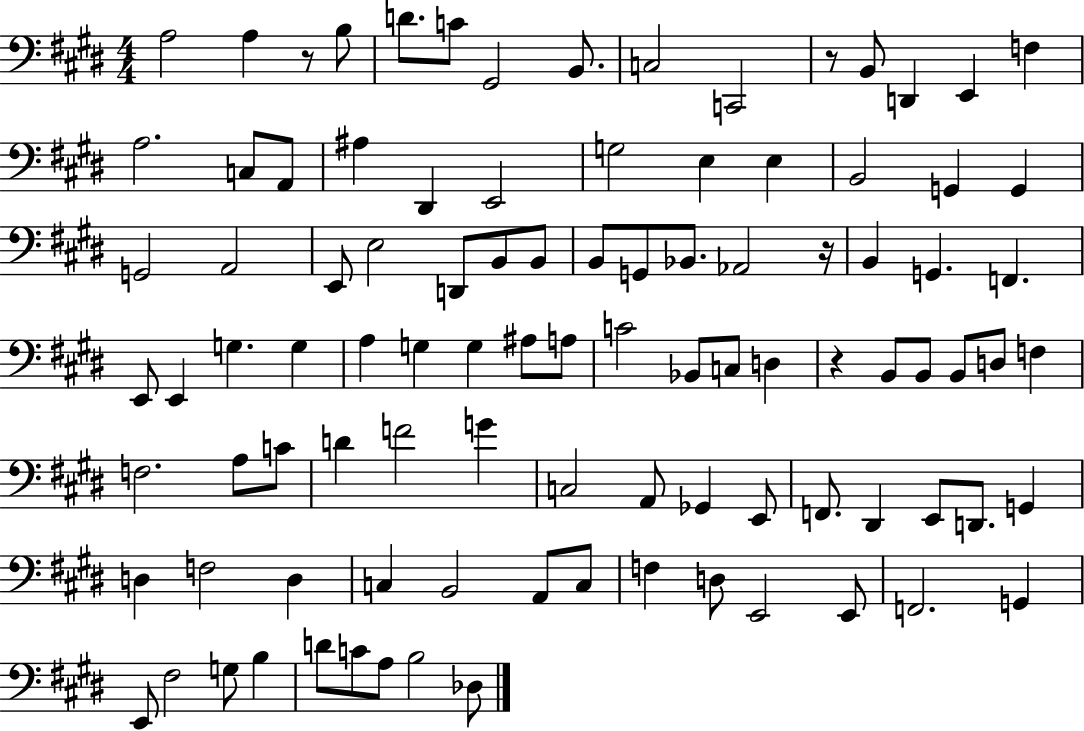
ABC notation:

X:1
T:
M:4/4
L:1/8
K:E clef=bass
A,4 A,2 z B, | =D3/2 =C G,,4 B,,3/2 | =C,4 =C,,4 | z B,, =D,,2 E,,2 =F,2 |
A,6 =C, A,, | ^A,2 D,,2 E,,4 | =G,4 E,2 E,2 | B,,4 =G,,2 =G,,2 |
=G,,4 A,,4 | E,, E,4 =D,, B,, B,, | B,, =G,, _B,,3/2 _A,,4 z/2 | B,,2 =G,,3 =F,,3 |
E,, E,,2 =G,3 =G,2 | A,2 =G,2 =G,2 ^A, =A, | =C4 _B,, =C, =D,2 | z2 B,, B,, B,, =D, =F,2 |
=F,6 A, =C | =D2 =F4 =G2 | =C,4 A,, _G,,2 E,, | =F,,3/2 D,,2 E,, =D,,3/2 =G,,2 |
=D,2 =F,4 =D,2 | =C,2 B,,4 A,, =C, | =F,2 =D, E,,4 E,, | =F,,6 =G,,2 |
E,, F,4 =G, B,2 | =D =C A, B,4 _D, |]